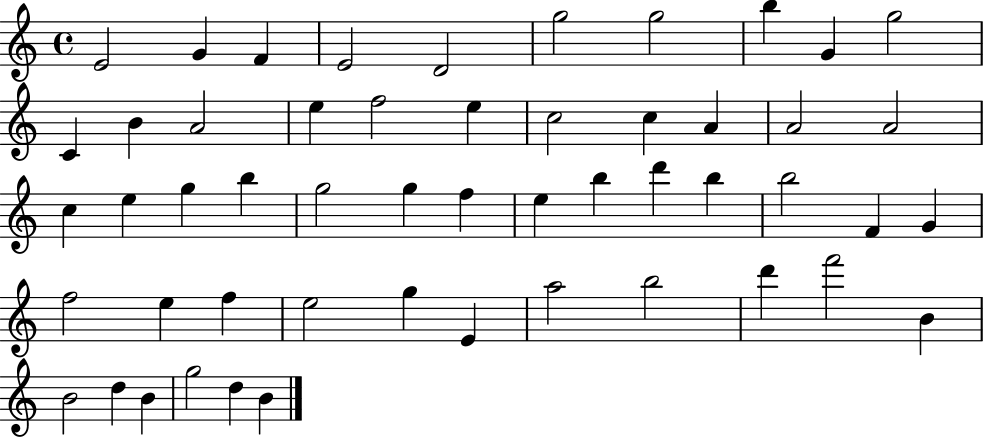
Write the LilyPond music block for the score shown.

{
  \clef treble
  \time 4/4
  \defaultTimeSignature
  \key c \major
  e'2 g'4 f'4 | e'2 d'2 | g''2 g''2 | b''4 g'4 g''2 | \break c'4 b'4 a'2 | e''4 f''2 e''4 | c''2 c''4 a'4 | a'2 a'2 | \break c''4 e''4 g''4 b''4 | g''2 g''4 f''4 | e''4 b''4 d'''4 b''4 | b''2 f'4 g'4 | \break f''2 e''4 f''4 | e''2 g''4 e'4 | a''2 b''2 | d'''4 f'''2 b'4 | \break b'2 d''4 b'4 | g''2 d''4 b'4 | \bar "|."
}